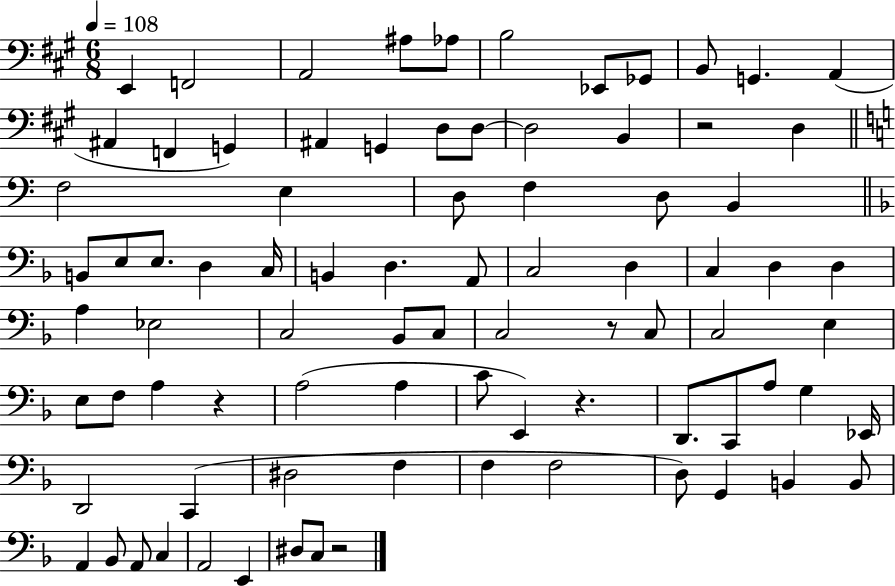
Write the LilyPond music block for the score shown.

{
  \clef bass
  \numericTimeSignature
  \time 6/8
  \key a \major
  \tempo 4 = 108
  e,4 f,2 | a,2 ais8 aes8 | b2 ees,8 ges,8 | b,8 g,4. a,4( | \break ais,4 f,4 g,4) | ais,4 g,4 d8 d8~ | d2 b,4 | r2 d4 | \break \bar "||" \break \key c \major f2 e4 | d8 f4 d8 b,4 | \bar "||" \break \key d \minor b,8 e8 e8. d4 c16 | b,4 d4. a,8 | c2 d4 | c4 d4 d4 | \break a4 ees2 | c2 bes,8 c8 | c2 r8 c8 | c2 e4 | \break e8 f8 a4 r4 | a2( a4 | c'8 e,4) r4. | d,8. c,8 a8 g4 ees,16 | \break d,2 c,4( | dis2 f4 | f4 f2 | d8) g,4 b,4 b,8 | \break a,4 bes,8 a,8 c4 | a,2 e,4 | dis8 c8 r2 | \bar "|."
}